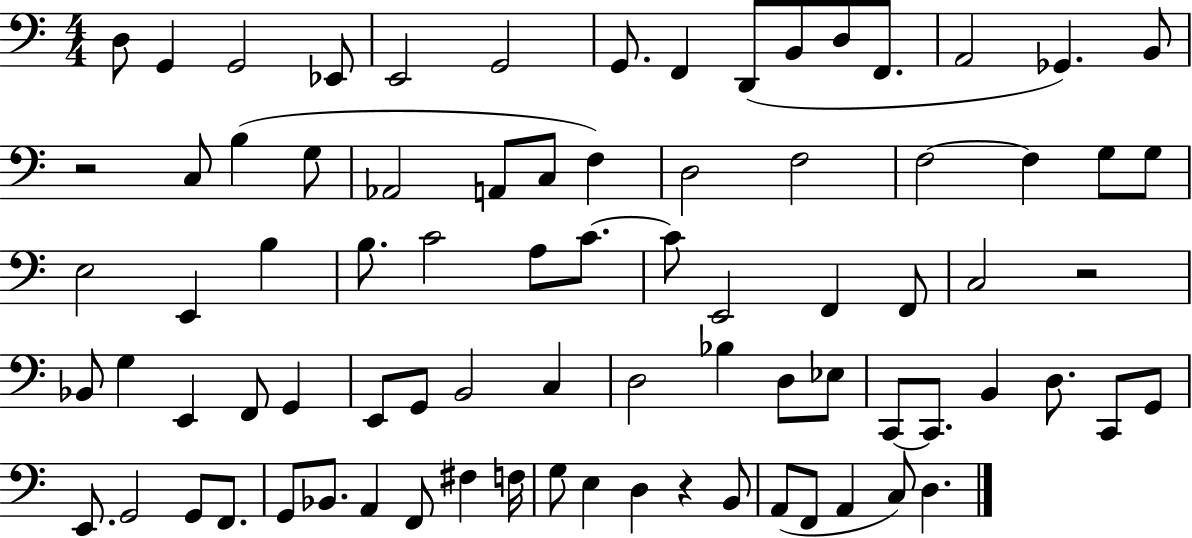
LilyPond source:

{
  \clef bass
  \numericTimeSignature
  \time 4/4
  \key c \major
  d8 g,4 g,2 ees,8 | e,2 g,2 | g,8. f,4 d,8( b,8 d8 f,8. | a,2 ges,4.) b,8 | \break r2 c8 b4( g8 | aes,2 a,8 c8 f4) | d2 f2 | f2~ f4 g8 g8 | \break e2 e,4 b4 | b8. c'2 a8 c'8.~ | c'8 e,2 f,4 f,8 | c2 r2 | \break bes,8 g4 e,4 f,8 g,4 | e,8 g,8 b,2 c4 | d2 bes4 d8 ees8 | c,8~ c,8. b,4 d8. c,8 g,8 | \break e,8. g,2 g,8 f,8. | g,8 bes,8. a,4 f,8 fis4 f16 | g8 e4 d4 r4 b,8 | a,8( f,8 a,4 c8) d4. | \break \bar "|."
}